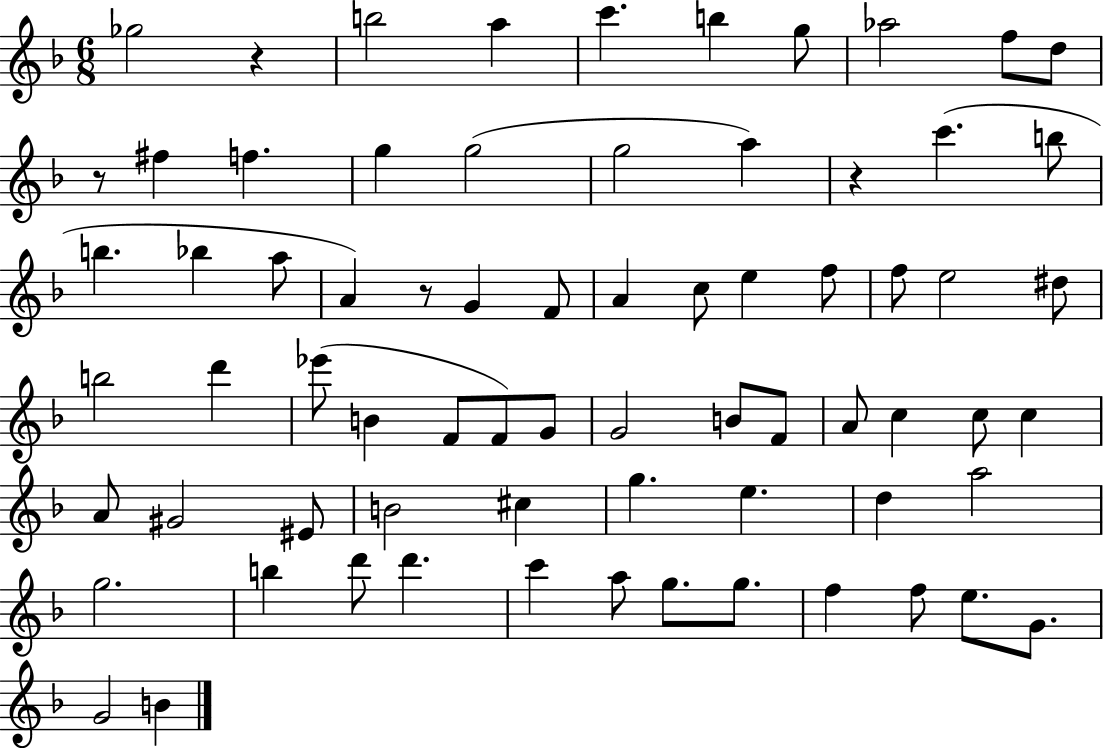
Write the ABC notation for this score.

X:1
T:
M:6/8
L:1/8
K:F
_g4 z2 | =b4 a2 | c'3 =b2 g | _a4 f d |
z ^f2 =f3 | g2 (g4 | g4 a2) | z2 (c'3 =b |
=b3 _b2 a | A2) z G2 F | A2 c e2 f | f e4 ^d |
=b4 d'2 | (_e' =B2 F F) G | G4 =B F | A c2 c c2 |
A ^G4 ^E | =B4 ^c2 | g3 e3 | d2 a4 |
g6 | =b2 d' d'3 | c'2 a g3/2 g3/2 | f2 f e3/2 G3/2 |
G4 =B2 |]